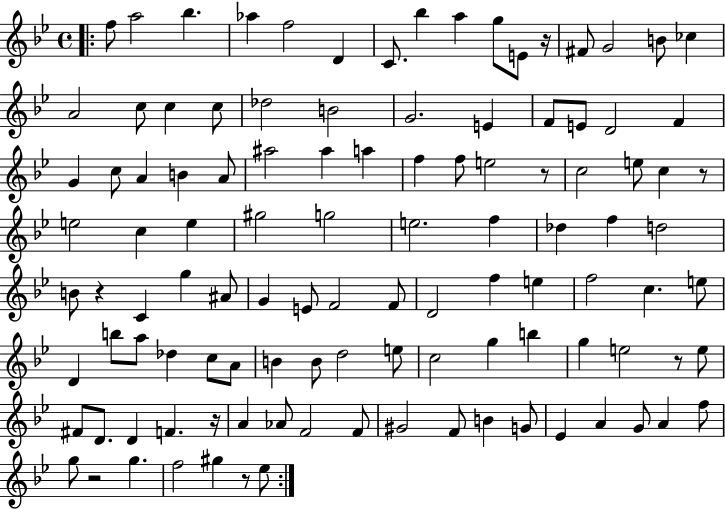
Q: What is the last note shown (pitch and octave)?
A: Eb5